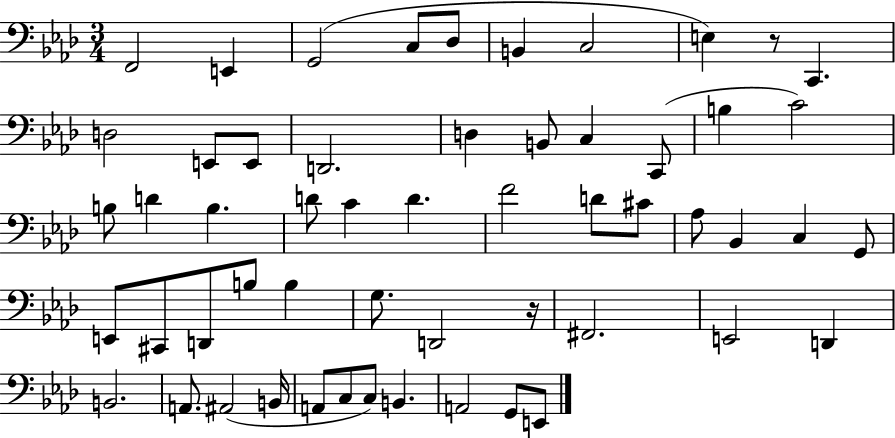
X:1
T:
M:3/4
L:1/8
K:Ab clef=bass
F,,4 =E,,2 | (G,,4 C, D, | =B,,2 C,4 | =E,2) z C,,3 |
=D,4 =E,, =E,, | =D,,6 | =D,2 =B,, C,2 (C,, | =B,2 C4) |
=B, =D2 =B,3 | =D C2 =D3 | F4 =D ^C | A, B,,2 C,2 G,, |
=E,, ^C,, =D,, =B, =B,2 | G,3/2 =D,,4 z/2 | ^F,,6 | =E,,4 =D,,2 |
=B,,6 | =A,,3/2 (^A,,4 =B,,/2 | =A,, C, C,) =B,,3 | =A,,4 G,, =E,, |]